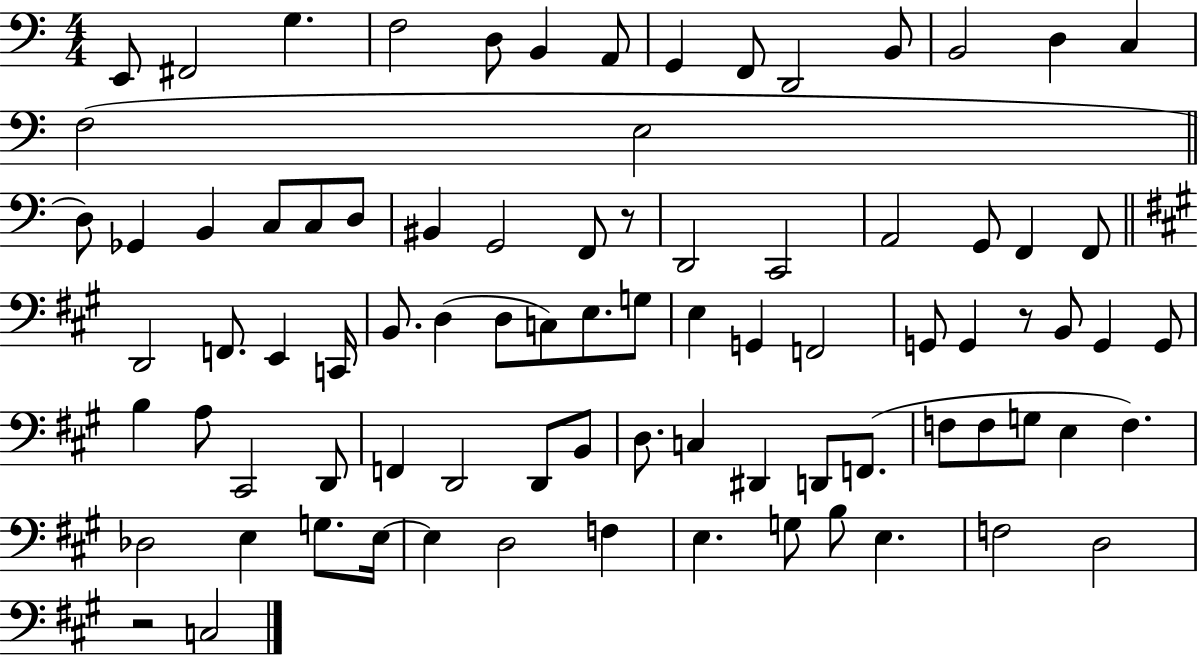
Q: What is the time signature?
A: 4/4